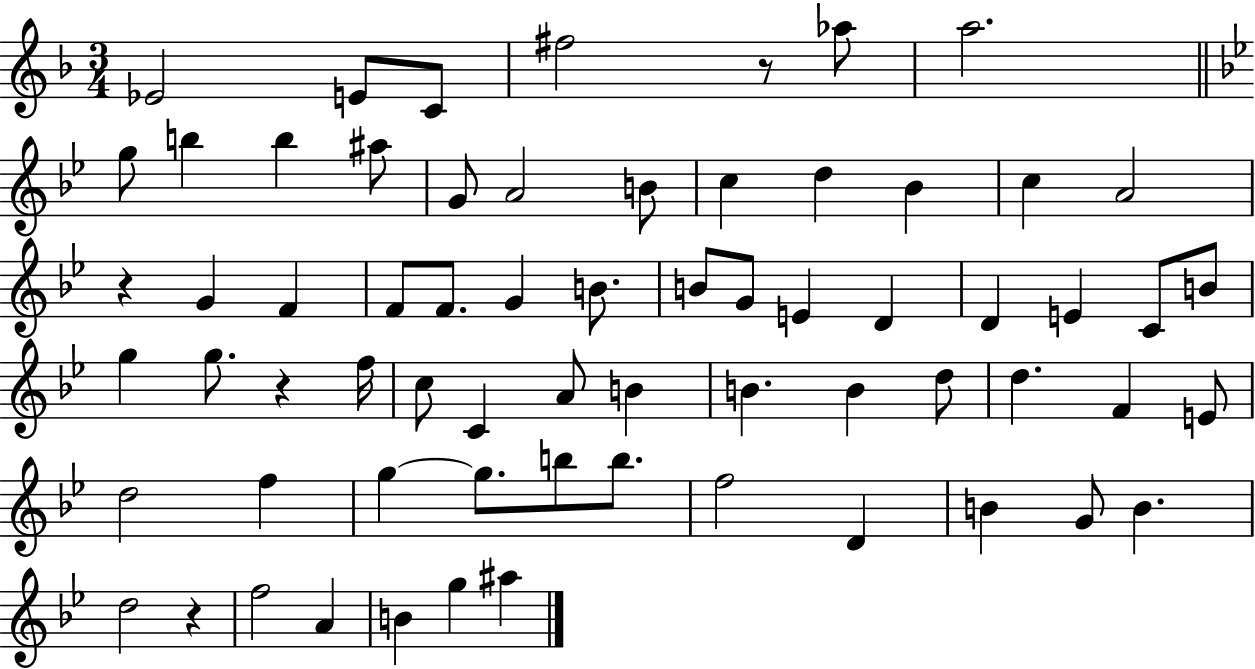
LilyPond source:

{
  \clef treble
  \numericTimeSignature
  \time 3/4
  \key f \major
  ees'2 e'8 c'8 | fis''2 r8 aes''8 | a''2. | \bar "||" \break \key g \minor g''8 b''4 b''4 ais''8 | g'8 a'2 b'8 | c''4 d''4 bes'4 | c''4 a'2 | \break r4 g'4 f'4 | f'8 f'8. g'4 b'8. | b'8 g'8 e'4 d'4 | d'4 e'4 c'8 b'8 | \break g''4 g''8. r4 f''16 | c''8 c'4 a'8 b'4 | b'4. b'4 d''8 | d''4. f'4 e'8 | \break d''2 f''4 | g''4~ g''8. b''8 b''8. | f''2 d'4 | b'4 g'8 b'4. | \break d''2 r4 | f''2 a'4 | b'4 g''4 ais''4 | \bar "|."
}